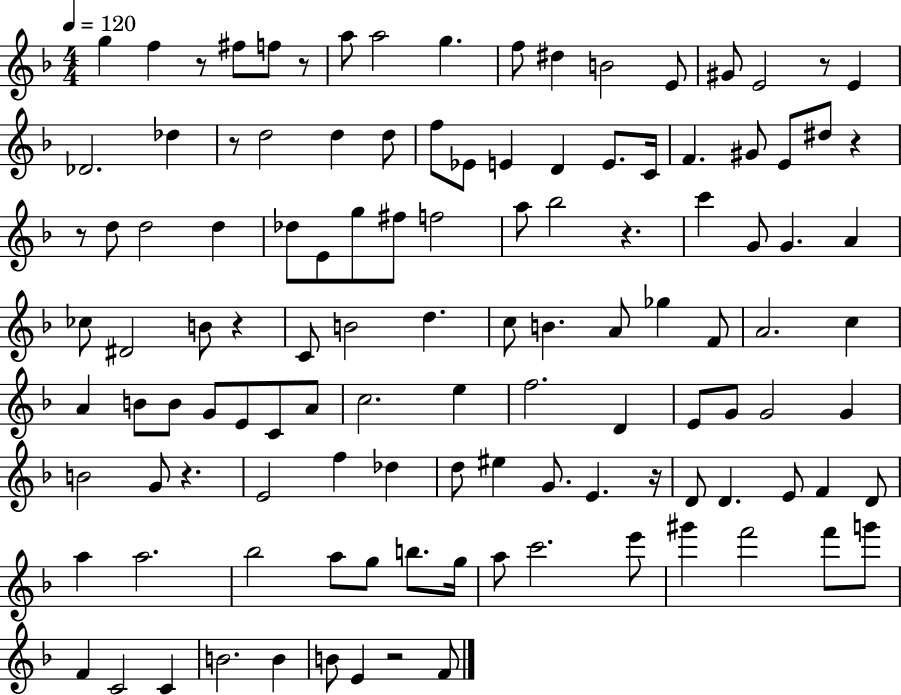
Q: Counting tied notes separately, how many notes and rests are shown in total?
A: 118